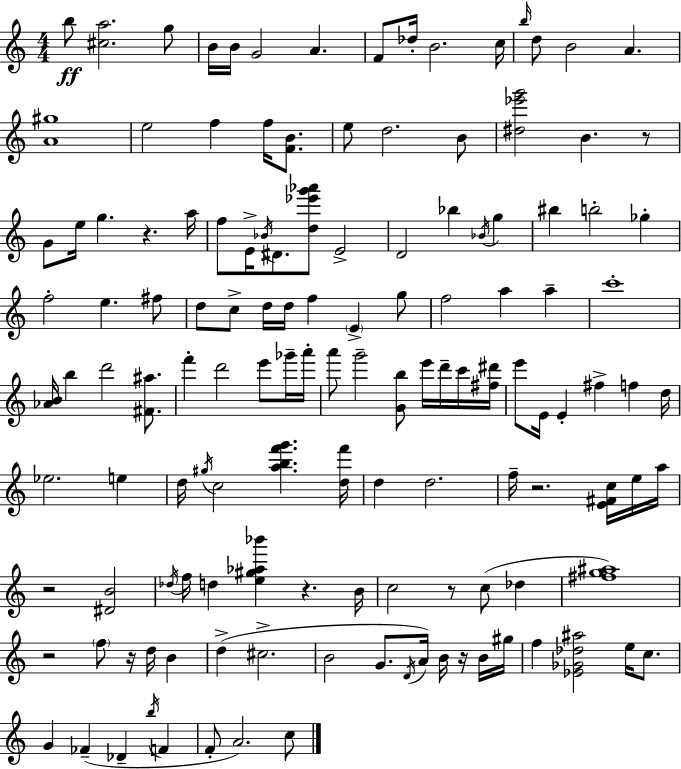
{
  \clef treble
  \numericTimeSignature
  \time 4/4
  \key a \minor
  b''8\ff <cis'' a''>2. g''8 | b'16 b'16 g'2 a'4. | f'8 des''16-. b'2. c''16 | \grace { b''16 } d''8 b'2 a'4. | \break <a' gis''>1 | e''2 f''4 f''16 <f' b'>8. | e''8 d''2. b'8 | <dis'' ees''' g'''>2 b'4. r8 | \break g'8 e''16 g''4. r4. a''16 | f''8 e'16-> \acciaccatura { bes'16 } dis'8. <d'' ees''' g''' aes'''>8 e'2-> | d'2 bes''4 \acciaccatura { bes'16 } g''4 | bis''4 b''2-. ges''4-. | \break f''2-. e''4. fis''8 | d''8 c''8-> d''16 d''16 f''4 \parenthesize e'4-> g''8 | f''2 a''4 a''4-- | c'''1-. | \break <aes' b'>16 b''4 d'''2 <fis' ais''>8. | f'''4-. d'''2 e'''8 ges'''16-- a'''16-. | a'''8 g'''2-- <g' b''>8 e'''16 d'''16-- c'''16 <fis'' dis'''>16 | e'''8 e'16 e'4-. fis''4-> f''4 d''16 | \break ees''2. e''4 | d''16 \acciaccatura { gis''16 } c''2 <a'' b'' f''' g'''>4. <d'' f'''>16 | d''4 d''2. | f''16-- r2. <e' fis' c''>16 e''16 a''16 | \break r2 <dis' b'>2 | \acciaccatura { des''16 } f''16 d''4 <e'' gis'' aes'' bes'''>4 r4. b'16 | c''2 r8 c''8( des''4 | <fis'' g'' ais''>1) | \break r2 \parenthesize f''8 r16 d''16 b'4 | d''4->( cis''2.-> | b'2 g'8. \acciaccatura { d'16 } a'16) b'16 r16 b'16 gis''16 | f''4 <ees' ges' des'' ais''>2 e''16 c''8. | \break g'4 fes'4--( des'4-- \acciaccatura { b''16 } f'4 | f'8-. a'2.) c''8 | \bar "|."
}